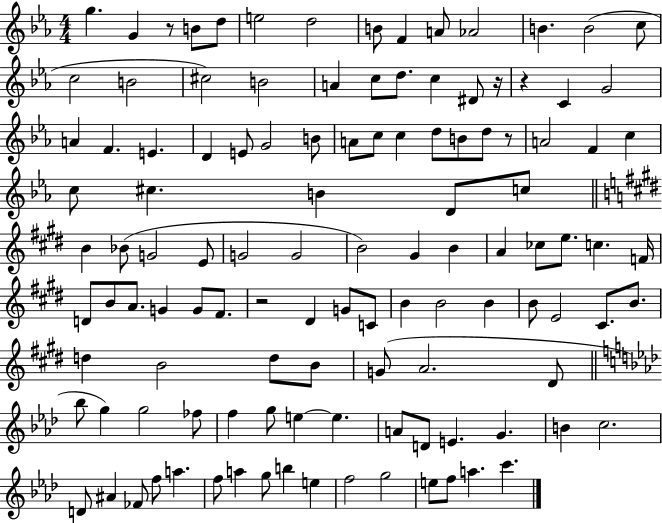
G5/q. G4/q R/e B4/e D5/e E5/h D5/h B4/e F4/q A4/e Ab4/h B4/q. B4/h C5/e C5/h B4/h C#5/h B4/h A4/q C5/e D5/e. C5/q D#4/e R/s R/q C4/q G4/h A4/q F4/q. E4/q. D4/q E4/e G4/h B4/e A4/e C5/e C5/q D5/e B4/e D5/e R/e A4/h F4/q C5/q C5/e C#5/q. B4/q D4/e C5/e B4/q Bb4/e G4/h E4/e G4/h G4/h B4/h G#4/q B4/q A4/q Cb5/e E5/e. C5/q. F4/s D4/e B4/e A4/e. G4/q G4/e F#4/e. R/h D#4/q G4/e C4/e B4/q B4/h B4/q B4/e E4/h C#4/e. B4/e. D5/q B4/h D5/e B4/e G4/e A4/h. D#4/e Bb5/e G5/q G5/h Fb5/e F5/q G5/e E5/q E5/q. A4/e D4/e E4/q. G4/q. B4/q C5/h. D4/e A#4/q Fb4/e F5/e A5/q. F5/e A5/q G5/e B5/q E5/q F5/h G5/h E5/e F5/e A5/q. C6/q.